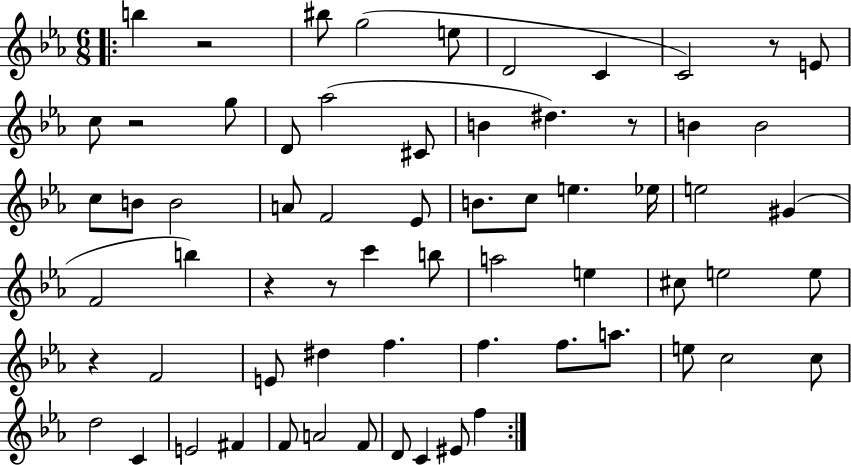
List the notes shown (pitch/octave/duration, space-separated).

B5/q R/h B#5/e G5/h E5/e D4/h C4/q C4/h R/e E4/e C5/e R/h G5/e D4/e Ab5/h C#4/e B4/q D#5/q. R/e B4/q B4/h C5/e B4/e B4/h A4/e F4/h Eb4/e B4/e. C5/e E5/q. Eb5/s E5/h G#4/q F4/h B5/q R/q R/e C6/q B5/e A5/h E5/q C#5/e E5/h E5/e R/q F4/h E4/e D#5/q F5/q. F5/q. F5/e. A5/e. E5/e C5/h C5/e D5/h C4/q E4/h F#4/q F4/e A4/h F4/e D4/e C4/q E#4/e F5/q